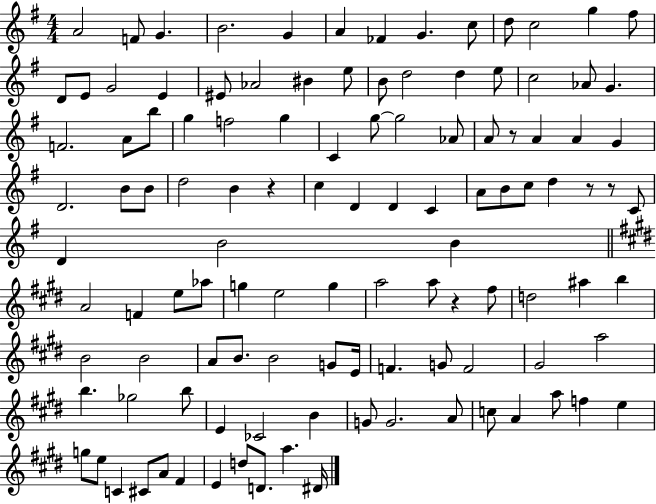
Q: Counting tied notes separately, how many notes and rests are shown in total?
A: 114